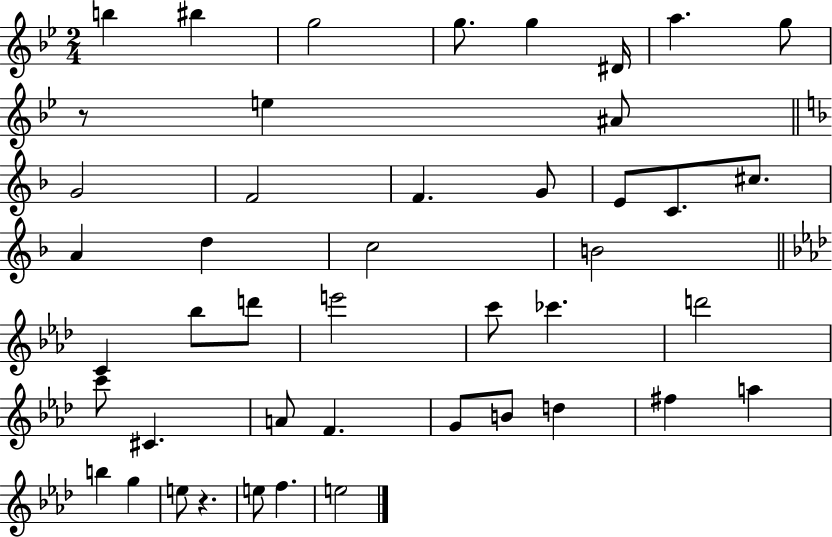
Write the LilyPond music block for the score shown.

{
  \clef treble
  \numericTimeSignature
  \time 2/4
  \key bes \major
  b''4 bis''4 | g''2 | g''8. g''4 dis'16 | a''4. g''8 | \break r8 e''4 ais'8 | \bar "||" \break \key f \major g'2 | f'2 | f'4. g'8 | e'8 c'8. cis''8. | \break a'4 d''4 | c''2 | b'2 | \bar "||" \break \key f \minor c'4 bes''8 d'''8 | e'''2 | c'''8 ces'''4. | d'''2 | \break c'''8 cis'4. | a'8 f'4. | g'8 b'8 d''4 | fis''4 a''4 | \break b''4 g''4 | e''8 r4. | e''8 f''4. | e''2 | \break \bar "|."
}